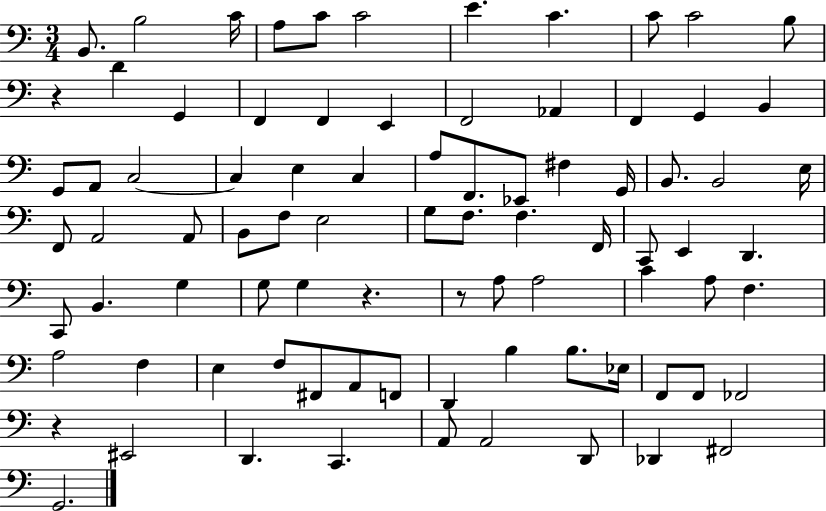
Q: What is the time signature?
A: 3/4